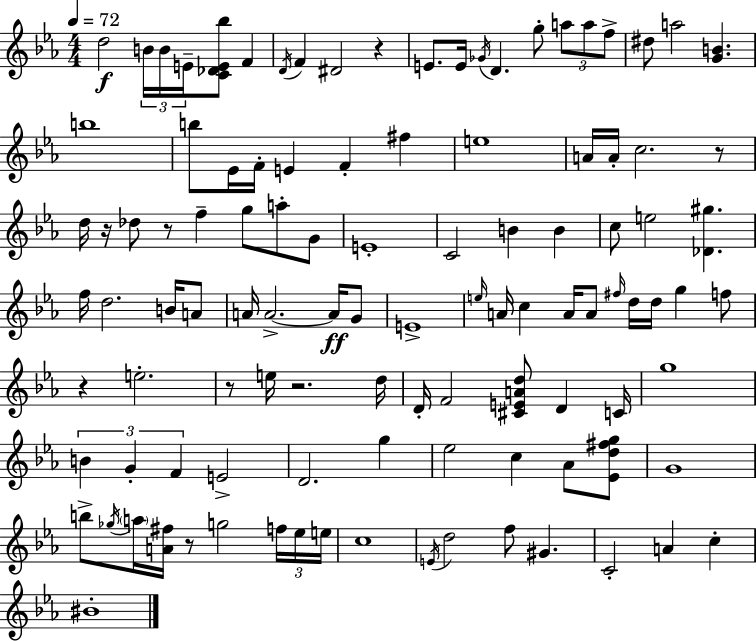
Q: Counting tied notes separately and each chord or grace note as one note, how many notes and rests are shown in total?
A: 108